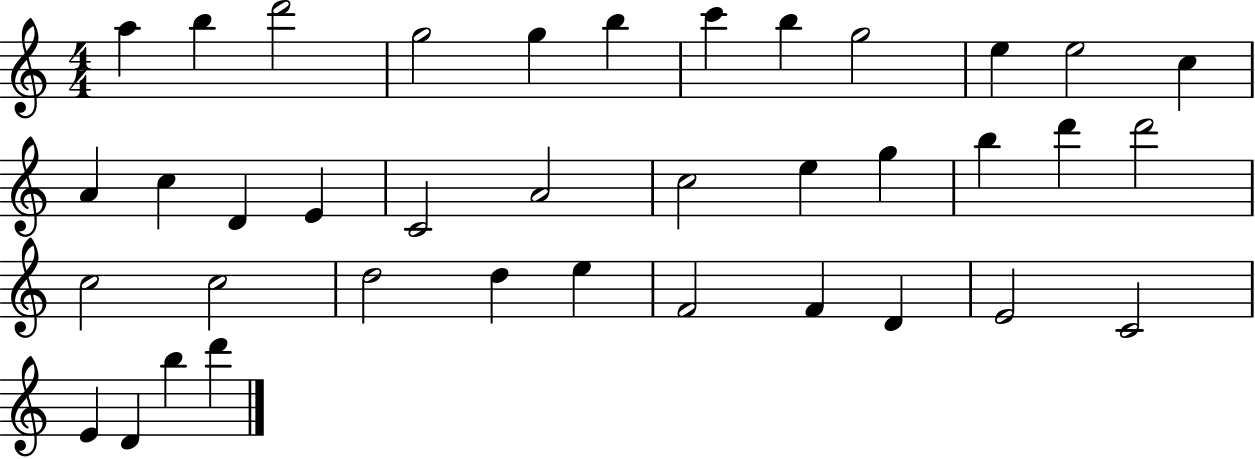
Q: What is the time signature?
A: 4/4